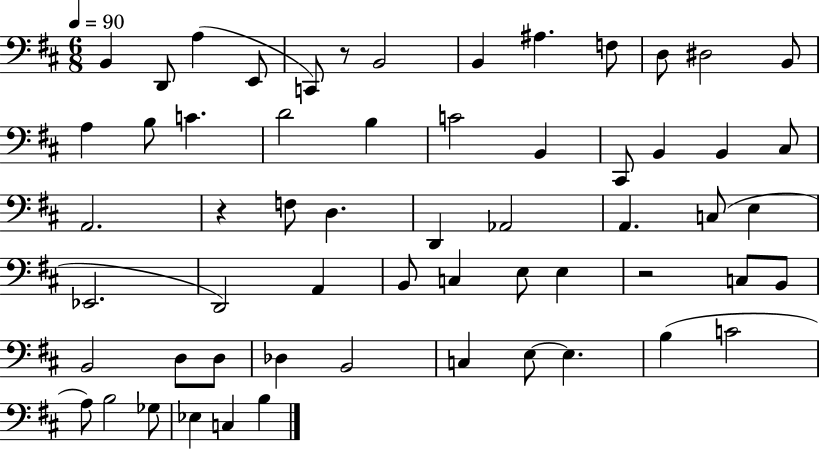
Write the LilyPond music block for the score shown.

{
  \clef bass
  \numericTimeSignature
  \time 6/8
  \key d \major
  \tempo 4 = 90
  b,4 d,8 a4( e,8 | c,8) r8 b,2 | b,4 ais4. f8 | d8 dis2 b,8 | \break a4 b8 c'4. | d'2 b4 | c'2 b,4 | cis,8 b,4 b,4 cis8 | \break a,2. | r4 f8 d4. | d,4 aes,2 | a,4. c8( e4 | \break ees,2. | d,2) a,4 | b,8 c4 e8 e4 | r2 c8 b,8 | \break b,2 d8 d8 | des4 b,2 | c4 e8~ e4. | b4( c'2 | \break a8) b2 ges8 | ees4 c4 b4 | \bar "|."
}